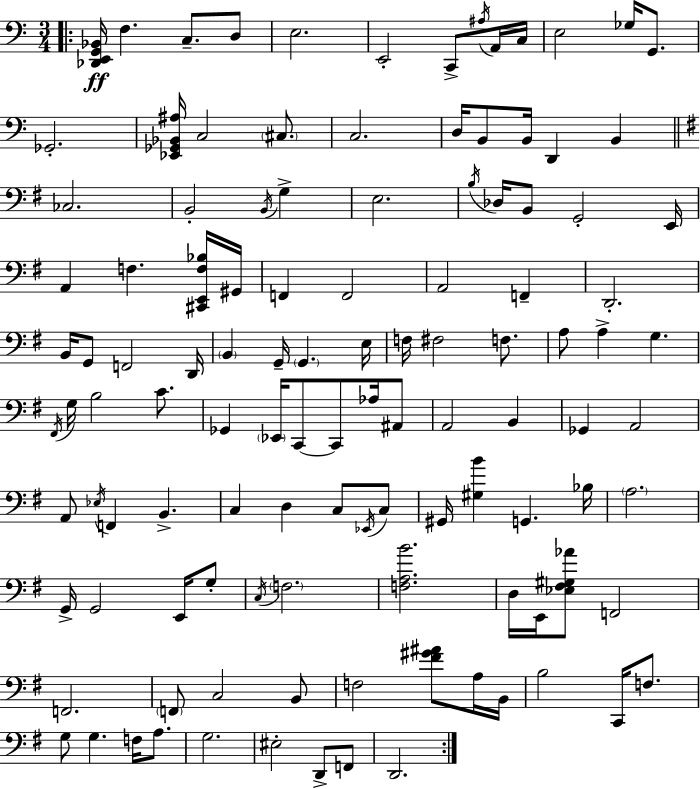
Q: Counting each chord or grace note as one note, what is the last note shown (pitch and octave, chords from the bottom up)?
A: D2